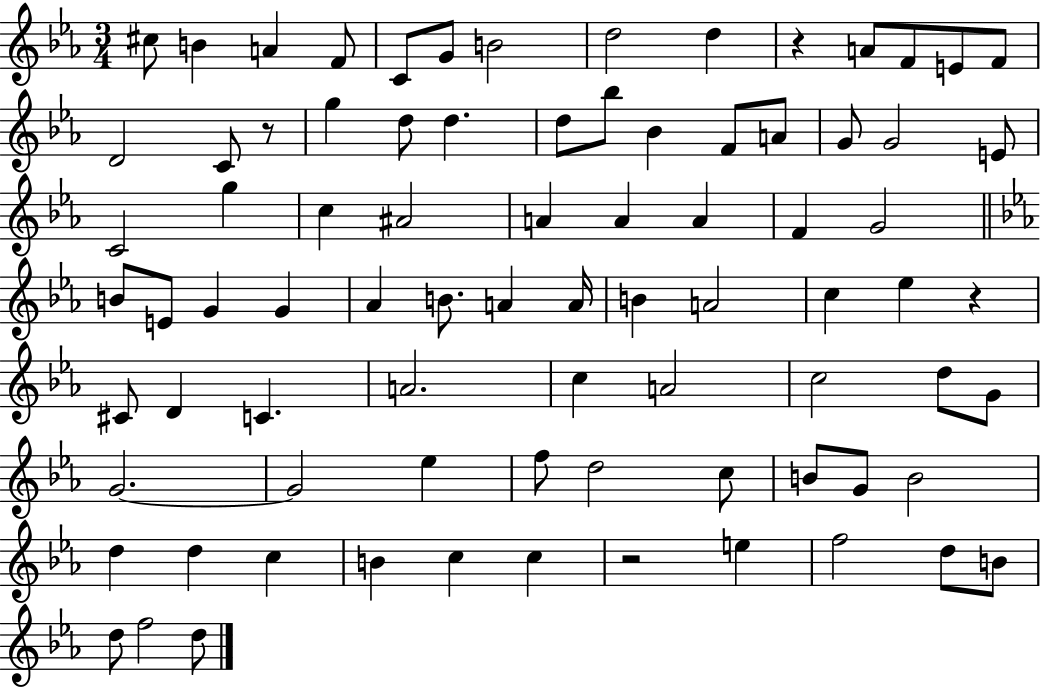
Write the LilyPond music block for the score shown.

{
  \clef treble
  \numericTimeSignature
  \time 3/4
  \key ees \major
  cis''8 b'4 a'4 f'8 | c'8 g'8 b'2 | d''2 d''4 | r4 a'8 f'8 e'8 f'8 | \break d'2 c'8 r8 | g''4 d''8 d''4. | d''8 bes''8 bes'4 f'8 a'8 | g'8 g'2 e'8 | \break c'2 g''4 | c''4 ais'2 | a'4 a'4 a'4 | f'4 g'2 | \break \bar "||" \break \key c \minor b'8 e'8 g'4 g'4 | aes'4 b'8. a'4 a'16 | b'4 a'2 | c''4 ees''4 r4 | \break cis'8 d'4 c'4. | a'2. | c''4 a'2 | c''2 d''8 g'8 | \break g'2.~ | g'2 ees''4 | f''8 d''2 c''8 | b'8 g'8 b'2 | \break d''4 d''4 c''4 | b'4 c''4 c''4 | r2 e''4 | f''2 d''8 b'8 | \break d''8 f''2 d''8 | \bar "|."
}